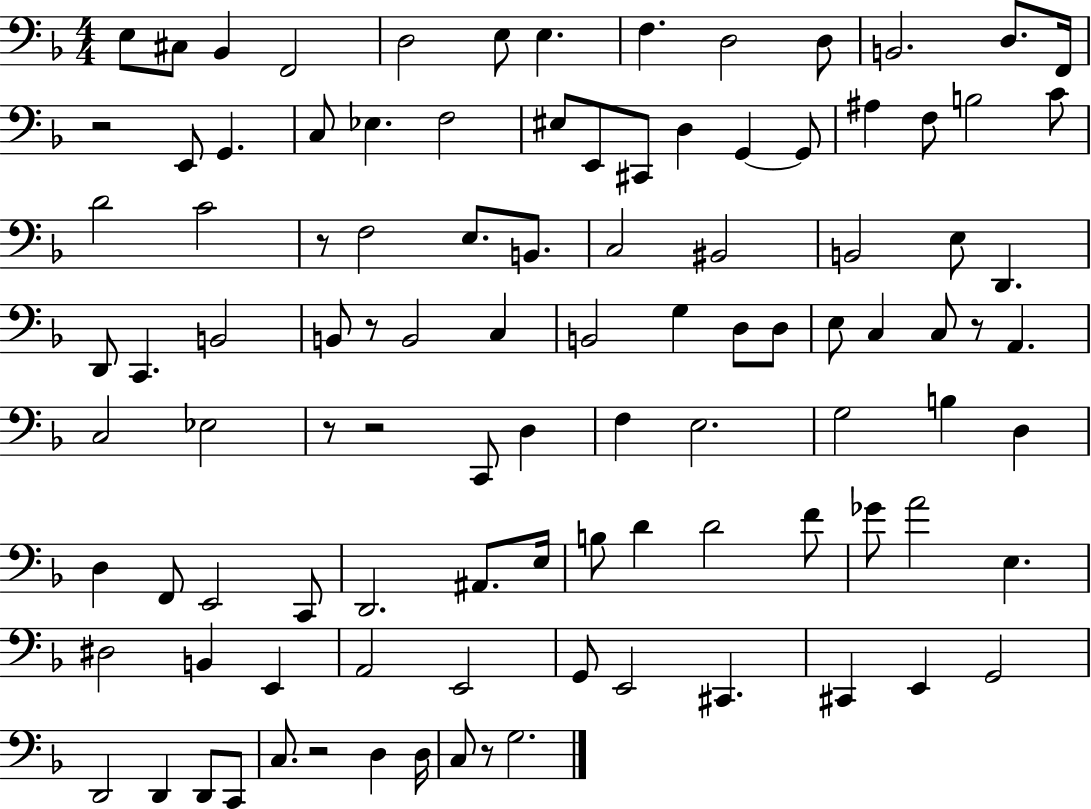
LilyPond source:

{
  \clef bass
  \numericTimeSignature
  \time 4/4
  \key f \major
  e8 cis8 bes,4 f,2 | d2 e8 e4. | f4. d2 d8 | b,2. d8. f,16 | \break r2 e,8 g,4. | c8 ees4. f2 | eis8 e,8 cis,8 d4 g,4~ g,8 | ais4 f8 b2 c'8 | \break d'2 c'2 | r8 f2 e8. b,8. | c2 bis,2 | b,2 e8 d,4. | \break d,8 c,4. b,2 | b,8 r8 b,2 c4 | b,2 g4 d8 d8 | e8 c4 c8 r8 a,4. | \break c2 ees2 | r8 r2 c,8 d4 | f4 e2. | g2 b4 d4 | \break d4 f,8 e,2 c,8 | d,2. ais,8. e16 | b8 d'4 d'2 f'8 | ges'8 a'2 e4. | \break dis2 b,4 e,4 | a,2 e,2 | g,8 e,2 cis,4. | cis,4 e,4 g,2 | \break d,2 d,4 d,8 c,8 | c8. r2 d4 d16 | c8 r8 g2. | \bar "|."
}